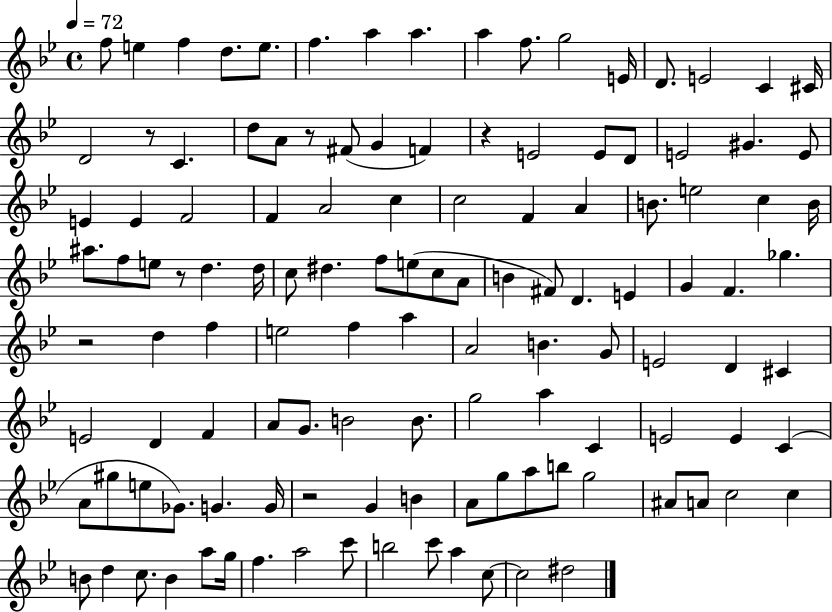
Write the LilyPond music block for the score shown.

{
  \clef treble
  \time 4/4
  \defaultTimeSignature
  \key bes \major
  \tempo 4 = 72
  f''8 e''4 f''4 d''8. e''8. | f''4. a''4 a''4. | a''4 f''8. g''2 e'16 | d'8. e'2 c'4 cis'16 | \break d'2 r8 c'4. | d''8 a'8 r8 fis'8( g'4 f'4) | r4 e'2 e'8 d'8 | e'2 gis'4. e'8 | \break e'4 e'4 f'2 | f'4 a'2 c''4 | c''2 f'4 a'4 | b'8. e''2 c''4 b'16 | \break ais''8. f''8 e''8 r8 d''4. d''16 | c''8 dis''4. f''8 e''8( c''8 a'8 | b'4 fis'8) d'4. e'4 | g'4 f'4. ges''4. | \break r2 d''4 f''4 | e''2 f''4 a''4 | a'2 b'4. g'8 | e'2 d'4 cis'4 | \break e'2 d'4 f'4 | a'8 g'8. b'2 b'8. | g''2 a''4 c'4 | e'2 e'4 c'4( | \break a'8 gis''8 e''8 ges'8.) g'4. g'16 | r2 g'4 b'4 | a'8 g''8 a''8 b''8 g''2 | ais'8 a'8 c''2 c''4 | \break b'8 d''4 c''8. b'4 a''8 g''16 | f''4. a''2 c'''8 | b''2 c'''8 a''4 c''8~ | c''2 dis''2 | \break \bar "|."
}